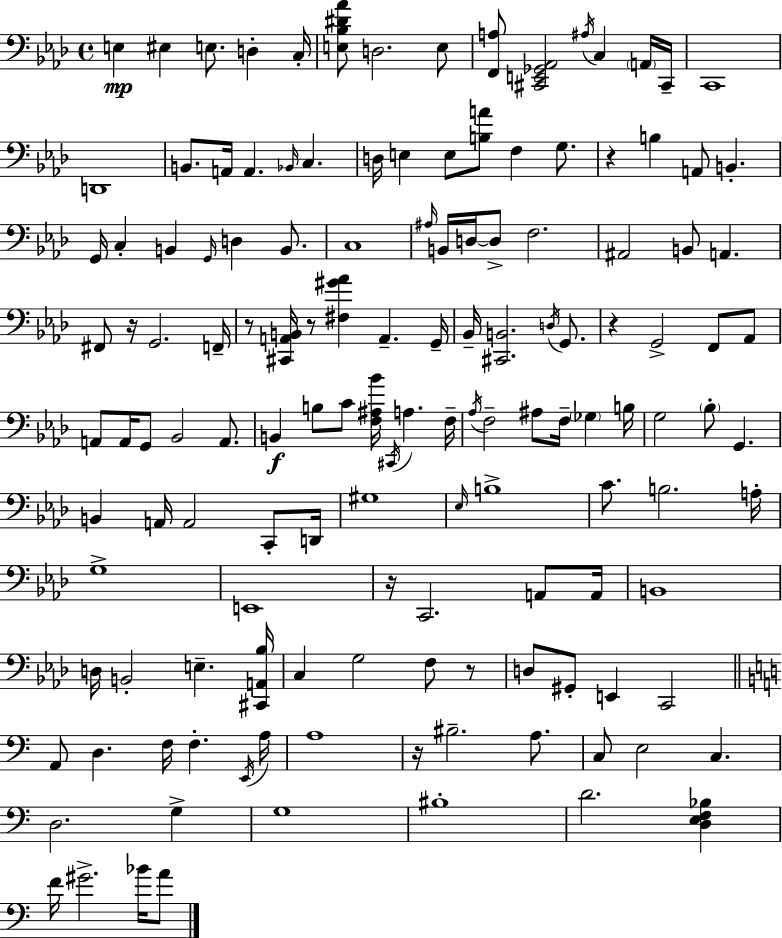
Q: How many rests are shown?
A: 8